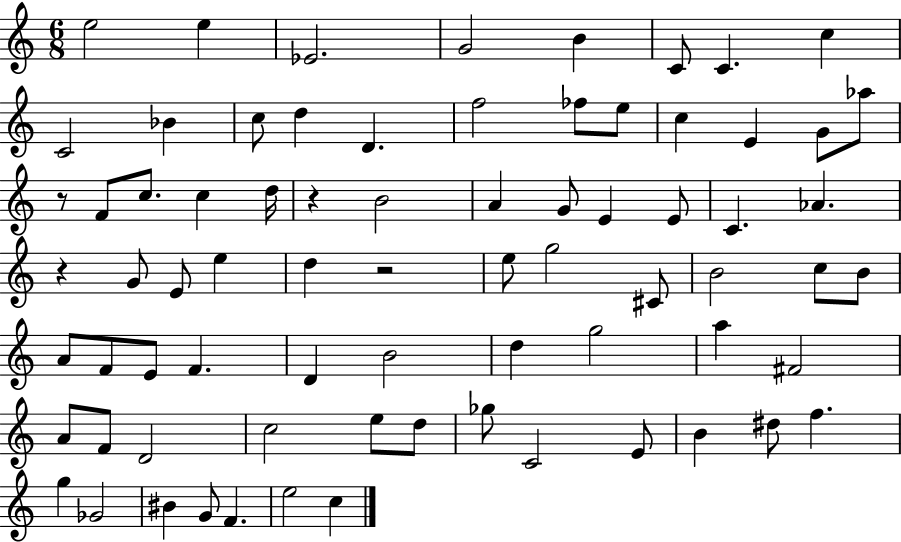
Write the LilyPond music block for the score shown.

{
  \clef treble
  \numericTimeSignature
  \time 6/8
  \key c \major
  e''2 e''4 | ees'2. | g'2 b'4 | c'8 c'4. c''4 | \break c'2 bes'4 | c''8 d''4 d'4. | f''2 fes''8 e''8 | c''4 e'4 g'8 aes''8 | \break r8 f'8 c''8. c''4 d''16 | r4 b'2 | a'4 g'8 e'4 e'8 | c'4. aes'4. | \break r4 g'8 e'8 e''4 | d''4 r2 | e''8 g''2 cis'8 | b'2 c''8 b'8 | \break a'8 f'8 e'8 f'4. | d'4 b'2 | d''4 g''2 | a''4 fis'2 | \break a'8 f'8 d'2 | c''2 e''8 d''8 | ges''8 c'2 e'8 | b'4 dis''8 f''4. | \break g''4 ges'2 | bis'4 g'8 f'4. | e''2 c''4 | \bar "|."
}